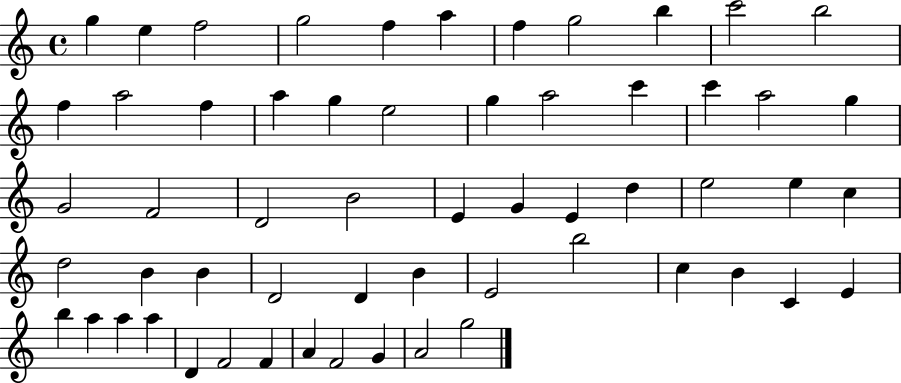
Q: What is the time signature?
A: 4/4